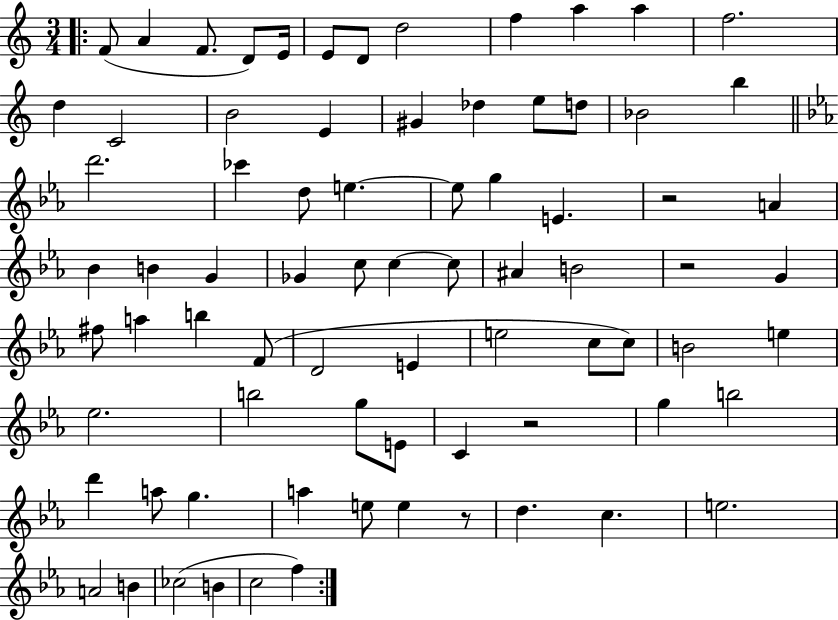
F4/e A4/q F4/e. D4/e E4/s E4/e D4/e D5/h F5/q A5/q A5/q F5/h. D5/q C4/h B4/h E4/q G#4/q Db5/q E5/e D5/e Bb4/h B5/q D6/h. Cb6/q D5/e E5/q. E5/e G5/q E4/q. R/h A4/q Bb4/q B4/q G4/q Gb4/q C5/e C5/q C5/e A#4/q B4/h R/h G4/q F#5/e A5/q B5/q F4/e D4/h E4/q E5/h C5/e C5/e B4/h E5/q Eb5/h. B5/h G5/e E4/e C4/q R/h G5/q B5/h D6/q A5/e G5/q. A5/q E5/e E5/q R/e D5/q. C5/q. E5/h. A4/h B4/q Cb5/h B4/q C5/h F5/q